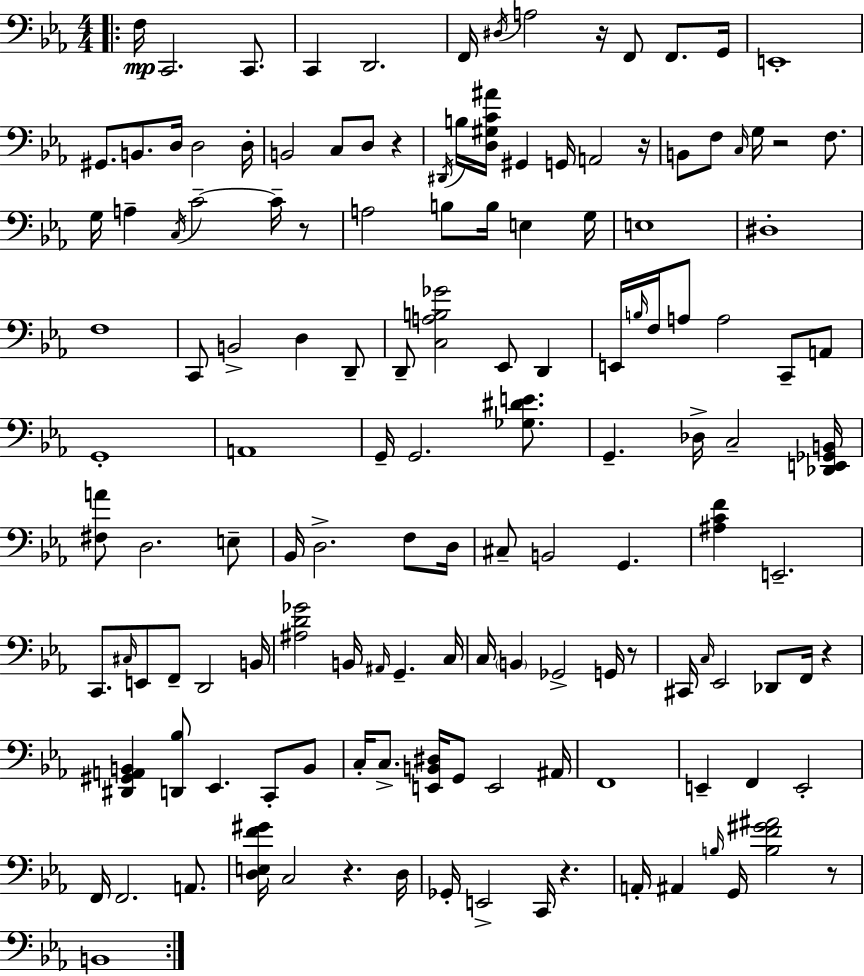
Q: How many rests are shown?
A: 10